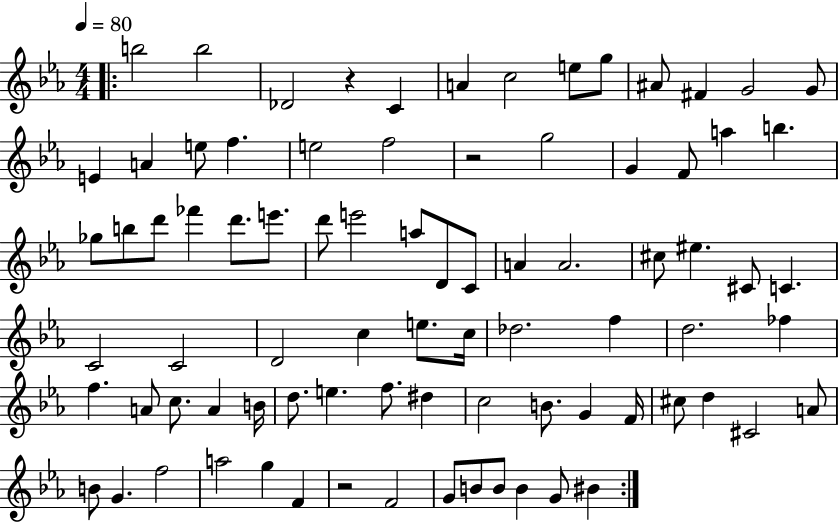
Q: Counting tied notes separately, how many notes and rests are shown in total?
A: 83